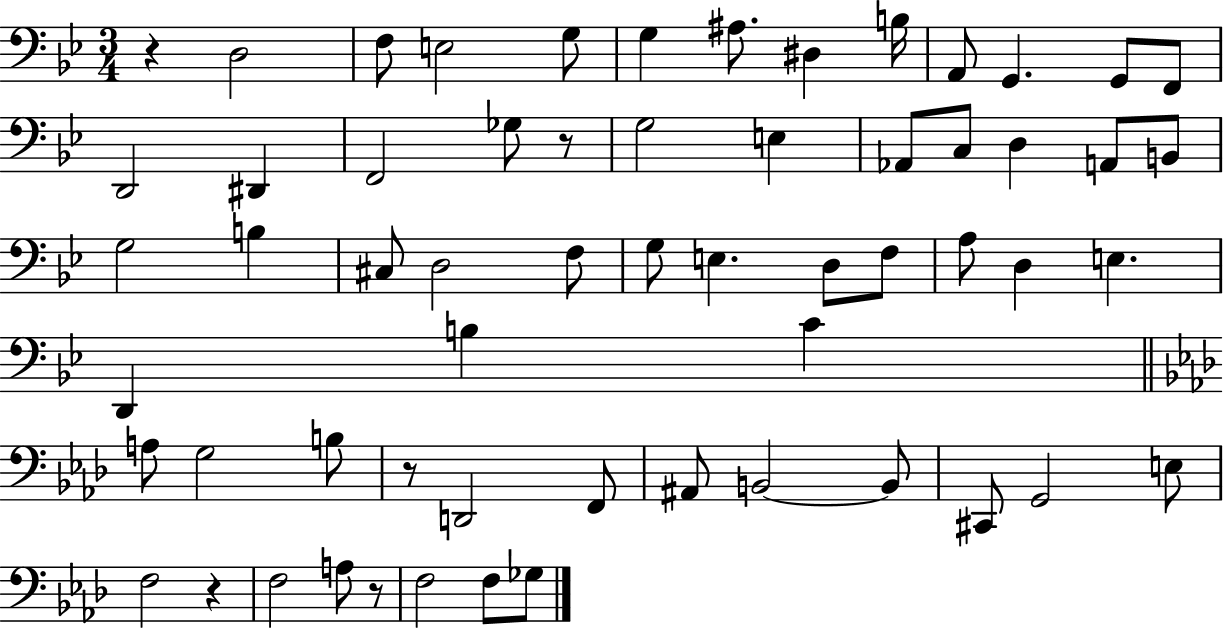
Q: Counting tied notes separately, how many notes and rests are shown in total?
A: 60